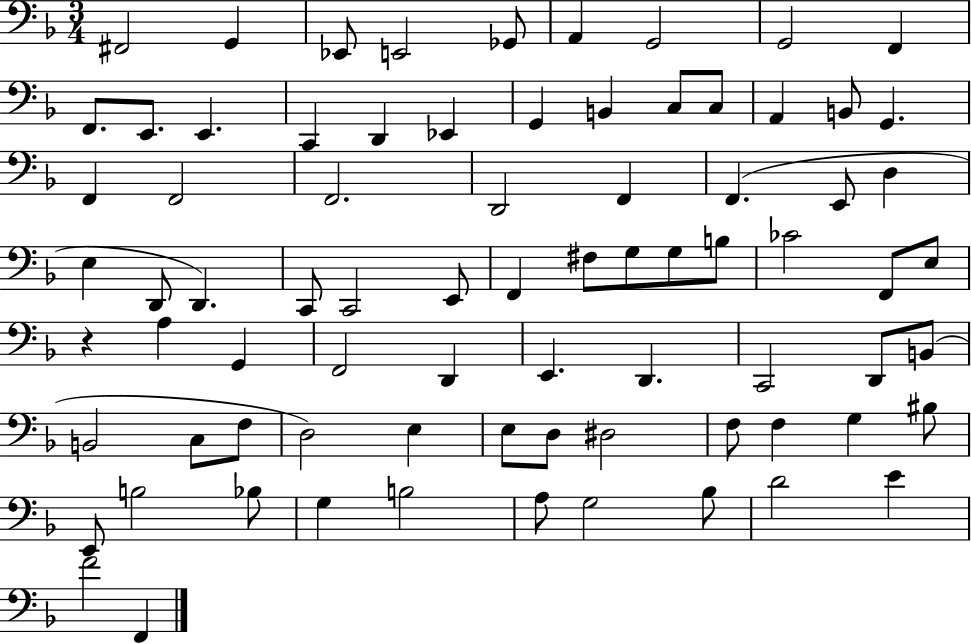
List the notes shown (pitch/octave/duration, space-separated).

F#2/h G2/q Eb2/e E2/h Gb2/e A2/q G2/h G2/h F2/q F2/e. E2/e. E2/q. C2/q D2/q Eb2/q G2/q B2/q C3/e C3/e A2/q B2/e G2/q. F2/q F2/h F2/h. D2/h F2/q F2/q. E2/e D3/q E3/q D2/e D2/q. C2/e C2/h E2/e F2/q F#3/e G3/e G3/e B3/e Cb4/h F2/e E3/e R/q A3/q G2/q F2/h D2/q E2/q. D2/q. C2/h D2/e B2/e B2/h C3/e F3/e D3/h E3/q E3/e D3/e D#3/h F3/e F3/q G3/q B#3/e E2/e B3/h Bb3/e G3/q B3/h A3/e G3/h Bb3/e D4/h E4/q F4/h F2/q